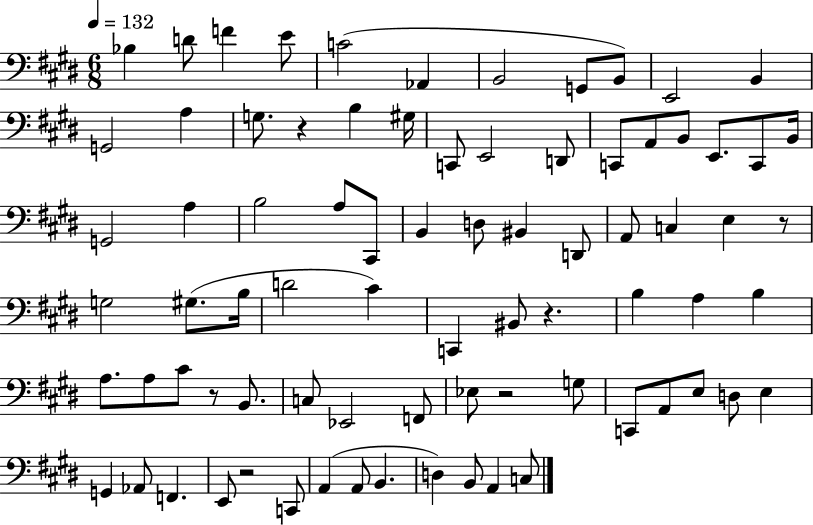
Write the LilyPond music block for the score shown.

{
  \clef bass
  \numericTimeSignature
  \time 6/8
  \key e \major
  \tempo 4 = 132
  bes4 d'8 f'4 e'8 | c'2( aes,4 | b,2 g,8 b,8) | e,2 b,4 | \break g,2 a4 | g8. r4 b4 gis16 | c,8 e,2 d,8 | c,8 a,8 b,8 e,8. c,8 b,16 | \break g,2 a4 | b2 a8 cis,8 | b,4 d8 bis,4 d,8 | a,8 c4 e4 r8 | \break g2 gis8.( b16 | d'2 cis'4) | c,4 bis,8 r4. | b4 a4 b4 | \break a8. a8 cis'8 r8 b,8. | c8 ees,2 f,8 | ees8 r2 g8 | c,8 a,8 e8 d8 e4 | \break g,4 aes,8 f,4. | e,8 r2 c,8 | a,4( a,8 b,4. | d4) b,8 a,4 c8 | \break \bar "|."
}